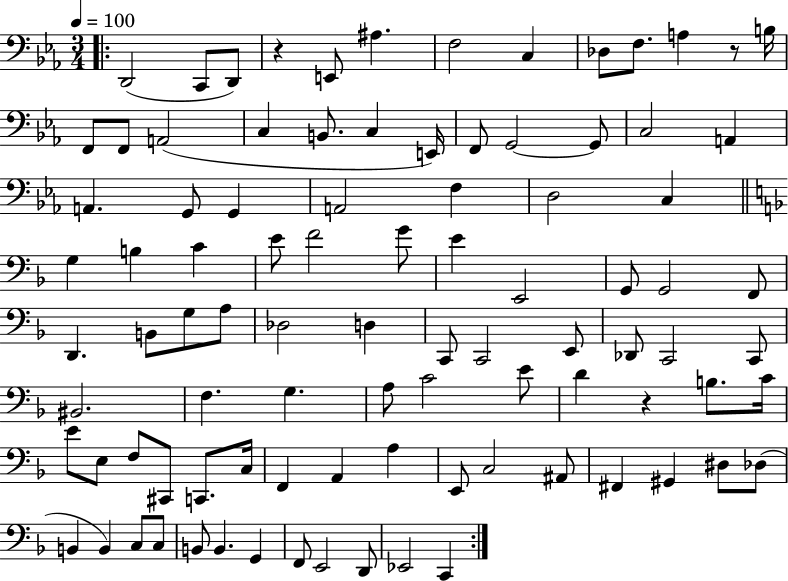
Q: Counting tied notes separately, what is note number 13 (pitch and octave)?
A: F2